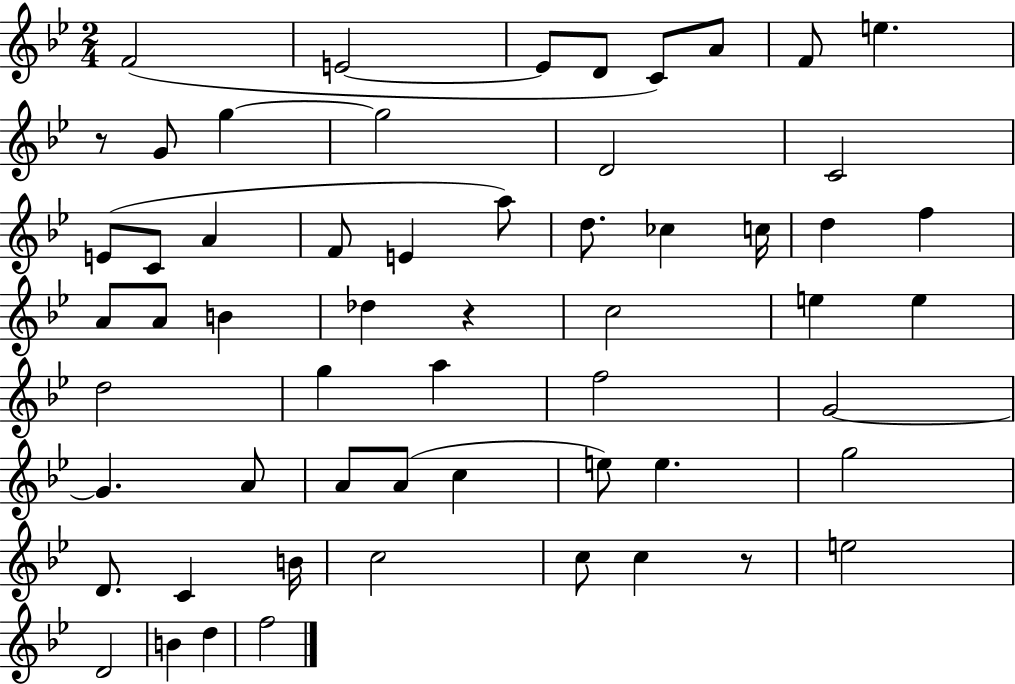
{
  \clef treble
  \numericTimeSignature
  \time 2/4
  \key bes \major
  f'2( | e'2~ | e'8 d'8 c'8) a'8 | f'8 e''4. | \break r8 g'8 g''4~ | g''2 | d'2 | c'2 | \break e'8( c'8 a'4 | f'8 e'4 a''8) | d''8. ces''4 c''16 | d''4 f''4 | \break a'8 a'8 b'4 | des''4 r4 | c''2 | e''4 e''4 | \break d''2 | g''4 a''4 | f''2 | g'2~ | \break g'4. a'8 | a'8 a'8( c''4 | e''8) e''4. | g''2 | \break d'8. c'4 b'16 | c''2 | c''8 c''4 r8 | e''2 | \break d'2 | b'4 d''4 | f''2 | \bar "|."
}